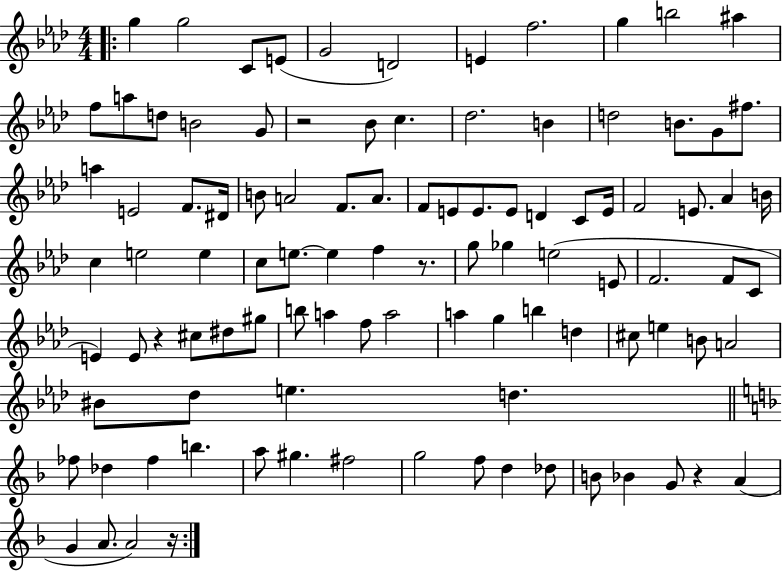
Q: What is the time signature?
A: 4/4